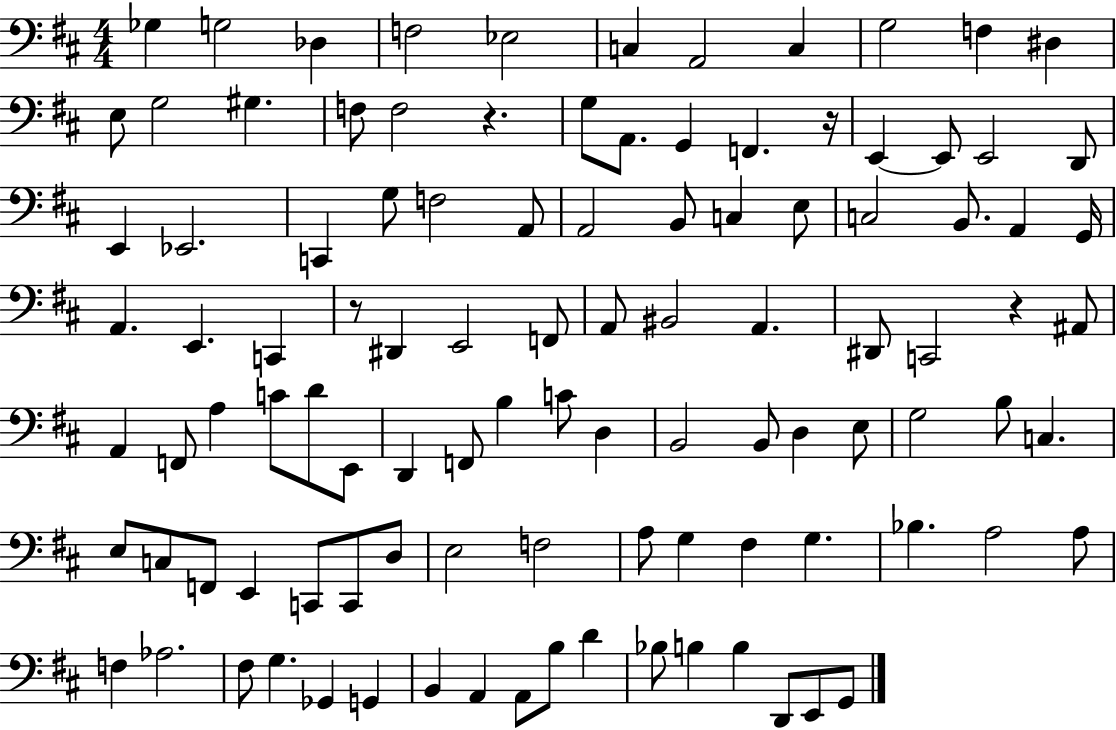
Gb3/q G3/h Db3/q F3/h Eb3/h C3/q A2/h C3/q G3/h F3/q D#3/q E3/e G3/h G#3/q. F3/e F3/h R/q. G3/e A2/e. G2/q F2/q. R/s E2/q E2/e E2/h D2/e E2/q Eb2/h. C2/q G3/e F3/h A2/e A2/h B2/e C3/q E3/e C3/h B2/e. A2/q G2/s A2/q. E2/q. C2/q R/e D#2/q E2/h F2/e A2/e B#2/h A2/q. D#2/e C2/h R/q A#2/e A2/q F2/e A3/q C4/e D4/e E2/e D2/q F2/e B3/q C4/e D3/q B2/h B2/e D3/q E3/e G3/h B3/e C3/q. E3/e C3/e F2/e E2/q C2/e C2/e D3/e E3/h F3/h A3/e G3/q F#3/q G3/q. Bb3/q. A3/h A3/e F3/q Ab3/h. F#3/e G3/q. Gb2/q G2/q B2/q A2/q A2/e B3/e D4/q Bb3/e B3/q B3/q D2/e E2/e G2/e